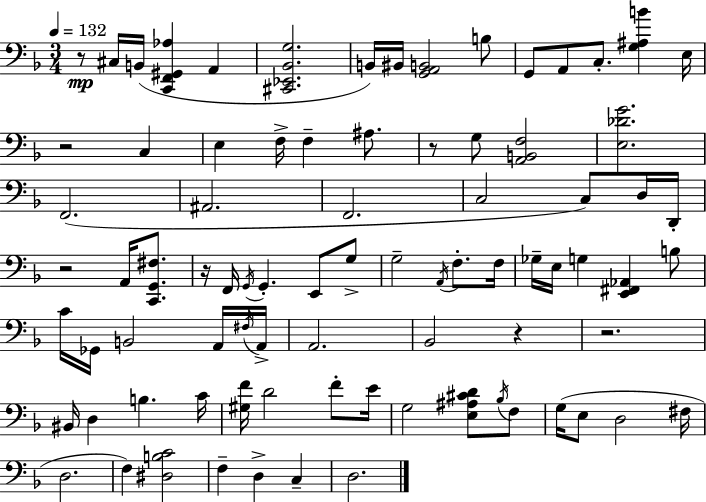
X:1
T:
M:3/4
L:1/8
Q:1/4=132
K:F clef=bass
!mp!z ^C,/2 (=B,,/2 [=C,,F,,^G,,_A,]2 =A,,2 | [^C,,_E,,B,,G,]6 | =B,,/2) ^B,,/2 [G,,A,,=B,,]4 =B, | G,, A,, .C,3/2 [G,^A,=B]2 E,/2 |
z4 C,2 | E,2 !accent!F,/2 !tenuto!F,2 ^A,3/2 | z G, [A,,=B,,F,]4 | [E,_DG]6 |
(F,,6 | ^A,,6 | F,,6 | C,4 C,) D,/2 .D,,/2 |
z4 A,,/2 [C,,G,,^F,]3/2 | z/2 F,,/2 {/G,,/2} .G,,3 E,, !accent!G, | !tenuto!G,4 {/A,,/2} .F,3/2 F,/2 | !tenuto!_G,/2 E,/2 =G,2 [E,,^F,,_A,,]2 =B, |
C/2 _G,,/2 =B,,4 A,,/2 {/^F,/2} !accent!A,,/2 | A,,6 | B,,4 z2 | z6 |
^B,,/2 D,2 =B,3 C/2 | [^G,F]/2 D4 .F E/2 | G,4 [E,^A,^CD] {/B,/2} F, | (G,/2 E, D,4 ^F,/2 |
D,6 | F,2) [^D,=B,C]4 | !tenuto!F,2 !accent!D,2 !tenuto!C,2 | D,6 |]